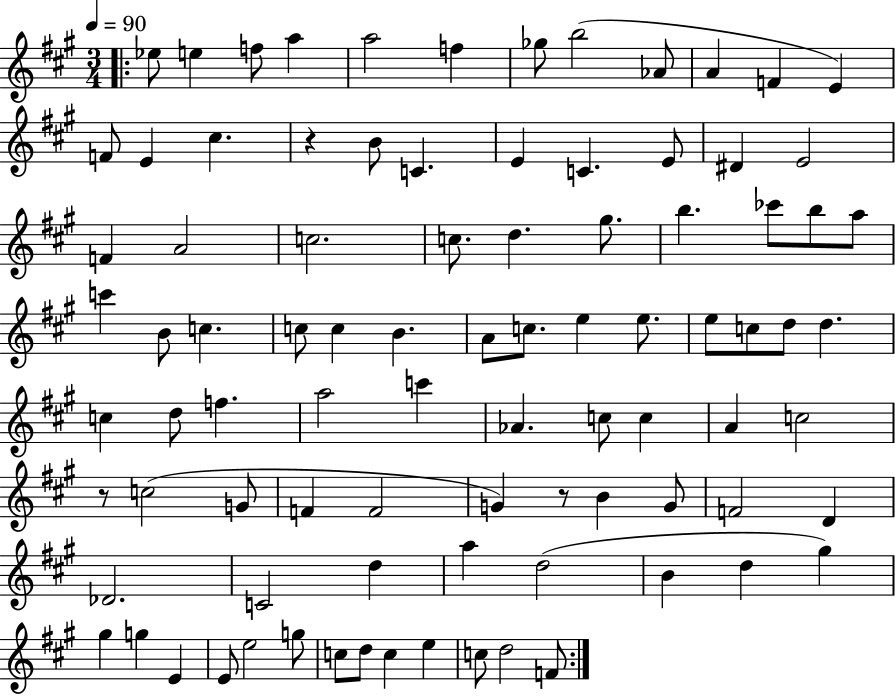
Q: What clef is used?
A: treble